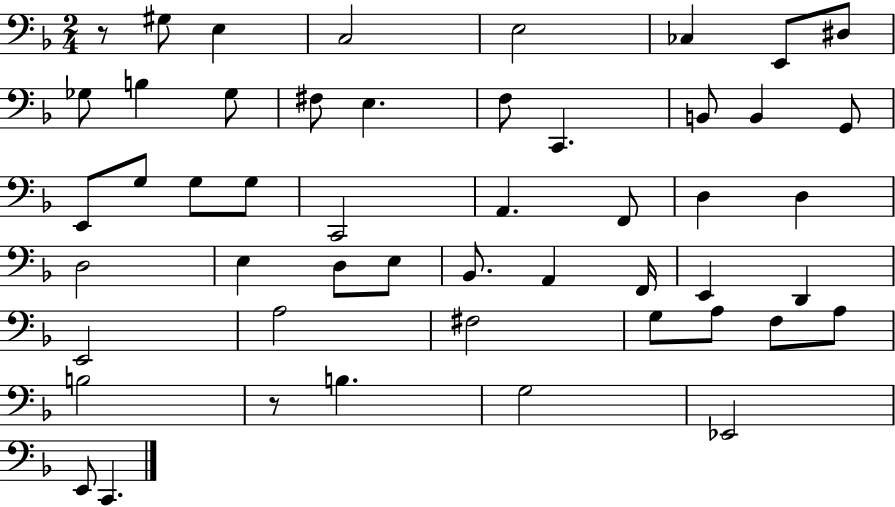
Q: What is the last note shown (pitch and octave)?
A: C2